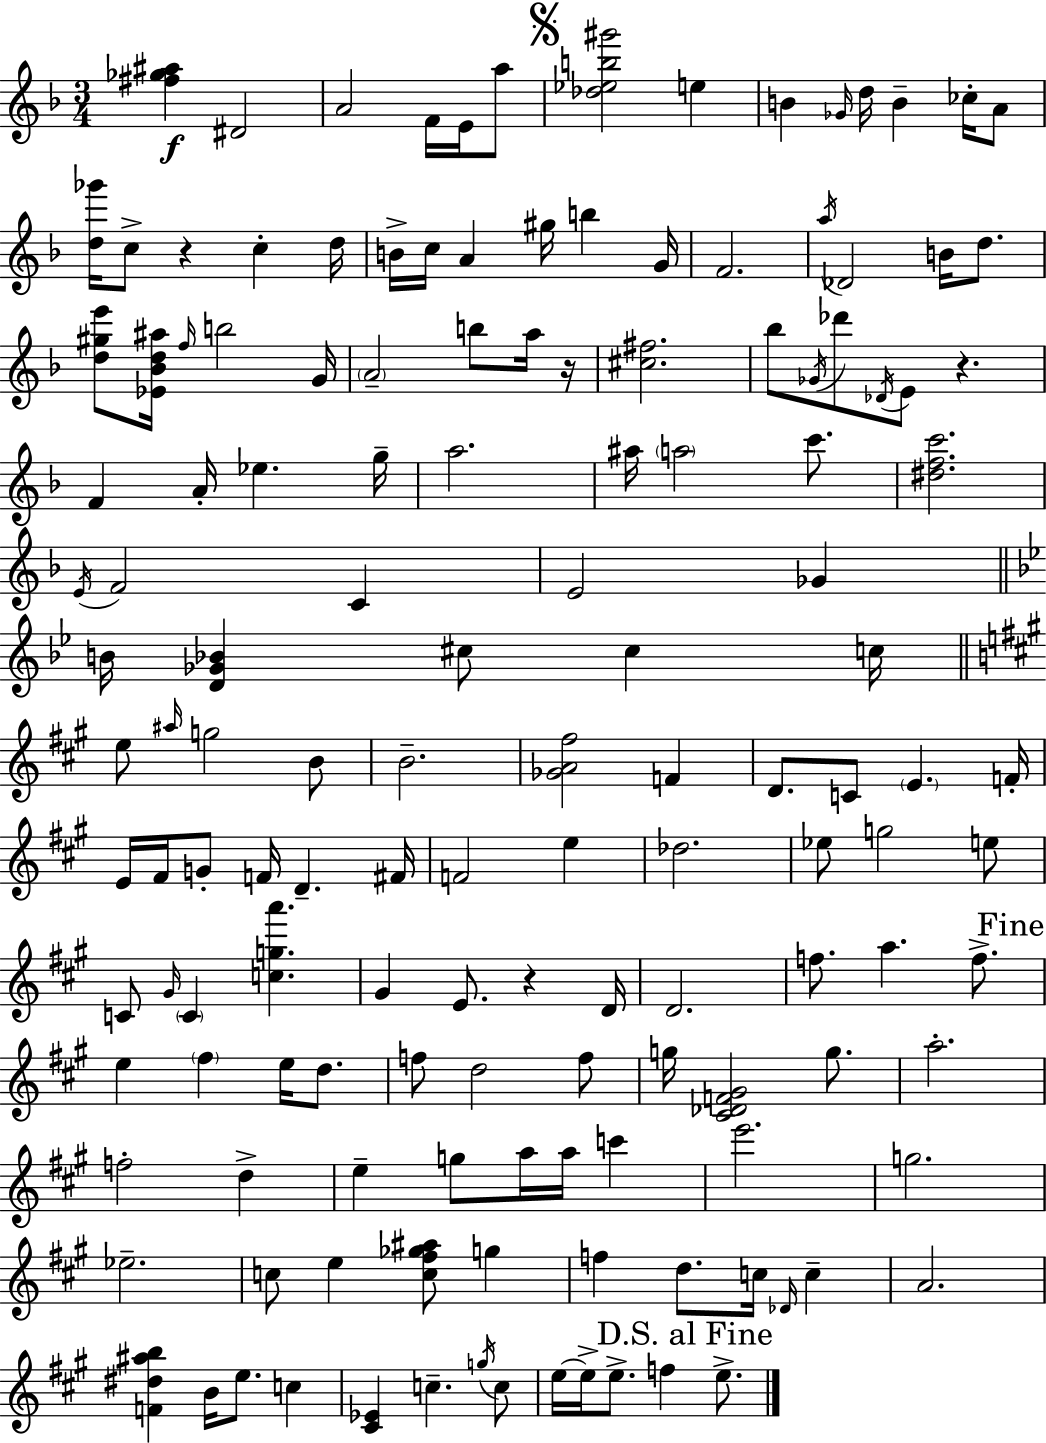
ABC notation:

X:1
T:
M:3/4
L:1/8
K:F
!f![^f_g^a]2 ^D4 | A4 F/2 E/2 a !segno!| [_d_e=b^g']4 =e2 | =B2 {_G/2} d/2 !tenuto!=B2 ._c/2 A |
[d_g']/2 !accent!c z2 .c2 d/2 | !accent!=B/2 c/2 A2 ^g/2 =b2 =G/2 | F6 | {/a/2} _D4 =B/2 =d3/2 |
[d^ge'] [_EBd^a]/2 {f/2} =b4 =G/2 | !tenuto!A4 =b a/2 z/2 | [^c^f]6 | b {/_G/2} _d' {/_D/2} E z3 |
F2 .A/2 _e3 !tenuto!g/2 | a6 | ^a/2 =a4 c'3/2 | [^dfc']6 |
{/E/2} F4 C2 | E4 _G2 ||
K:Gm
=B/2 [D_G_B]2 ^c ^c2 =c/2 ||
K:A
e {^a/2} =g4 B | !tenuto!B6 | [_GAf]4 =F2 | D3/2 =C E3 .=F/2 |
E/2 F/2 .=G =F/2 !tenuto!D3 ^F/2 | =F4 e2 | _d6 | _e =g4 =e |
=C {G/2} =C2 [=c=ga']3 | G2 E3/2 z2 D/2 | D6 | =f3/2 a3 !accent!=f3/2 "^Fine"|
e2 f2 e/2 d3/2 | =f d4 =f | =g/2 [C_D=F^G]4 =g3/2 | .a6 |
.=f4 !accent!d2 | !tenuto!e2 =g a/2 a/2 =c'2 | e'6 | =g6 |
!tenuto!_e6 | =c e2 [=cf_g^a] =g2 | =f2 d3/2 =c/2 {_D/2} !tenuto!=c2 | A6 |
[=F^d^ab]2 B/2 e3/2 =c2 | [C_E]2 !tenuto!=c3 {/=g/2} =c | e/2- !accent!e/2 !accent!e3/2 =f2 !accent!e3/2 "^D.S. al Fine"|]